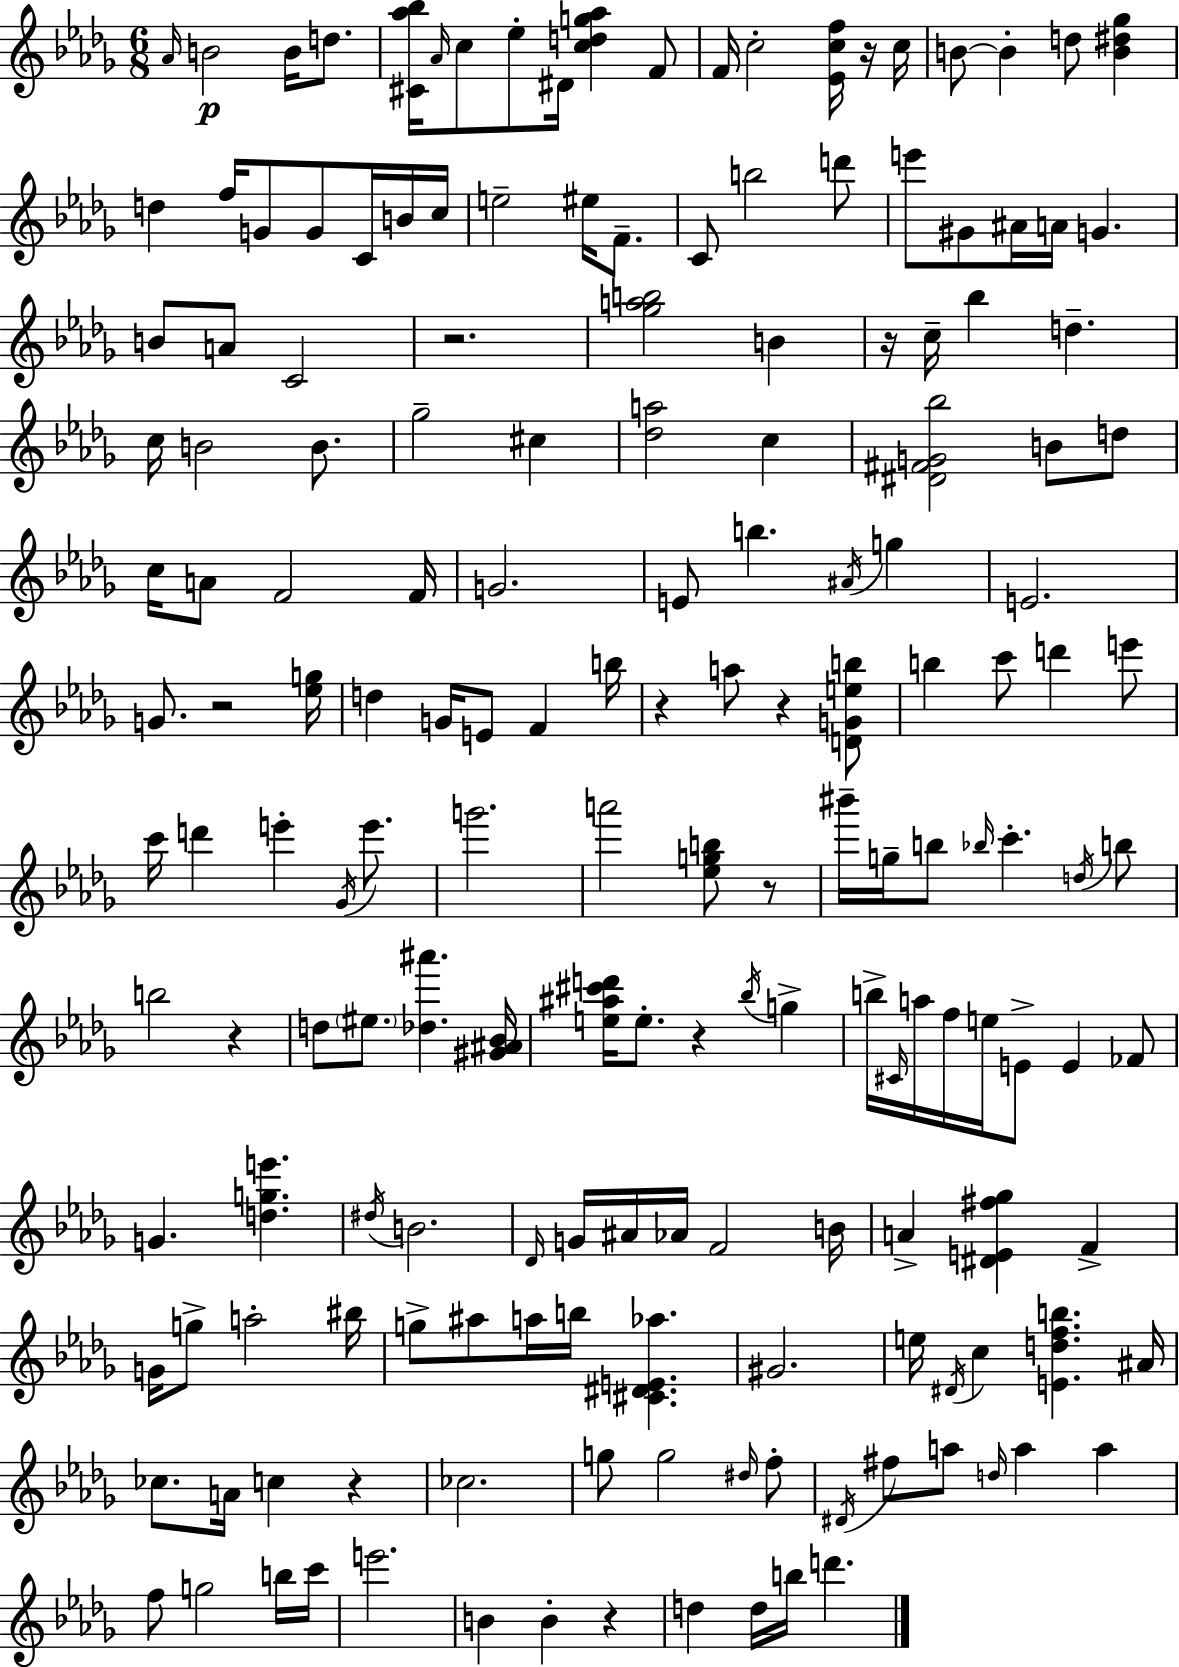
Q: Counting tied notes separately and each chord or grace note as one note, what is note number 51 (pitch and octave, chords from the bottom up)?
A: [Db5,A5]